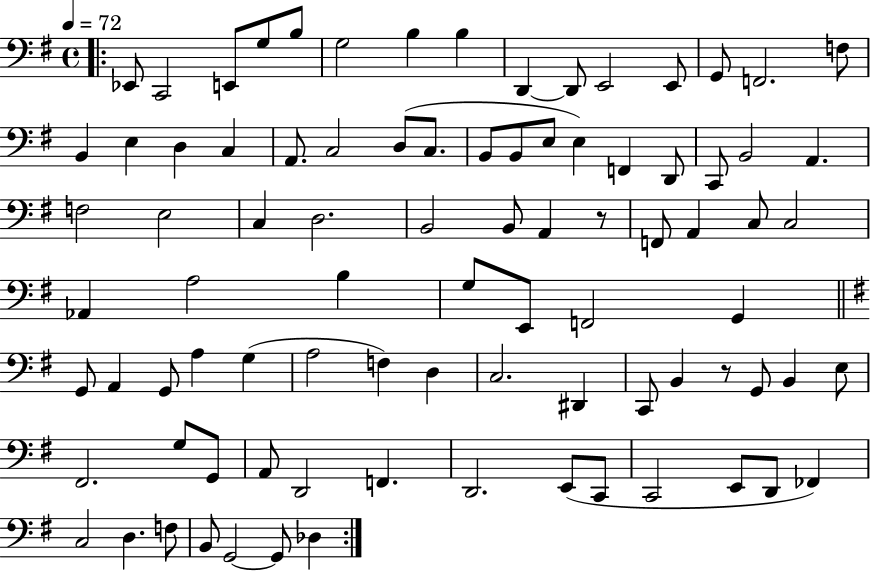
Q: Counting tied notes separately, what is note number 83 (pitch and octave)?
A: G2